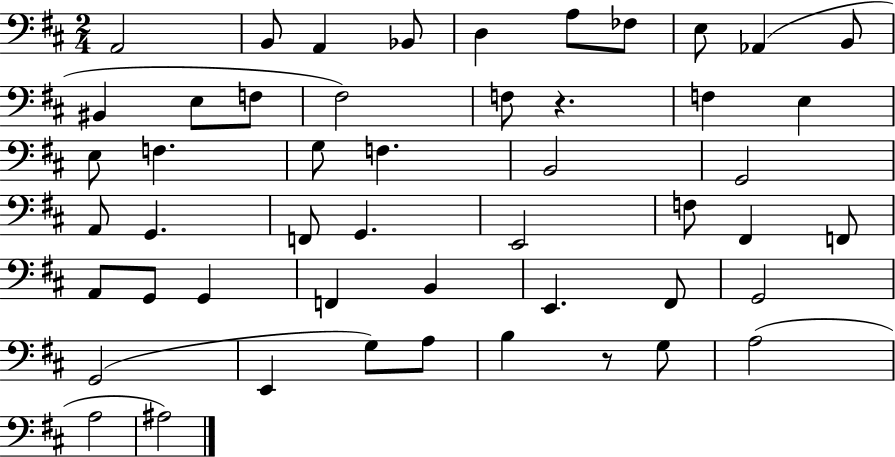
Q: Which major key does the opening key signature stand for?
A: D major